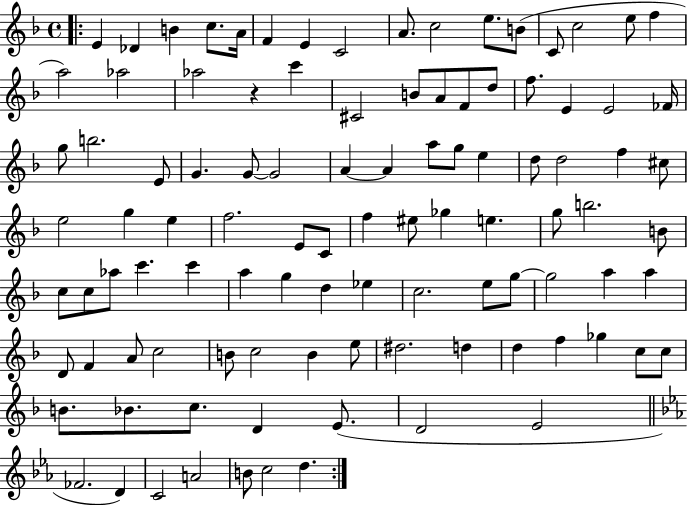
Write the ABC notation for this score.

X:1
T:
M:C
L:1/8
K:F
|: E2 _D2 =B2 c3/2 A/2 | F2 E2 C4 | A3/2 c4 e3/2 (=B | C c4 e f2 |
a4) _a4 | _a4 z2 c'2 | ^C4 =B A F d | f3/2 E2 E4 _F/2 |
g =b6 E | G3 G- G4 | A2- A2 a g e2 | d d4 f2 ^c |
e4 g2 e2 | f6 E C | f2 ^e _g2 =e3 | g =b6 =B |
c c _a c'3 c'2 | a2 g2 d2 _e2 | c6 e g- | g4 a2 a2 |
D F2 A c4 | =B c4 =B2 e | ^d6 =d2 | d2 f2 _g2 c c |
=B3/2 _B3/2 c3/2 D2 (E3/2 | D4 E4 ||
K:Cm
_F6 D2) | C4 =A4 | =B c4 d3 :|